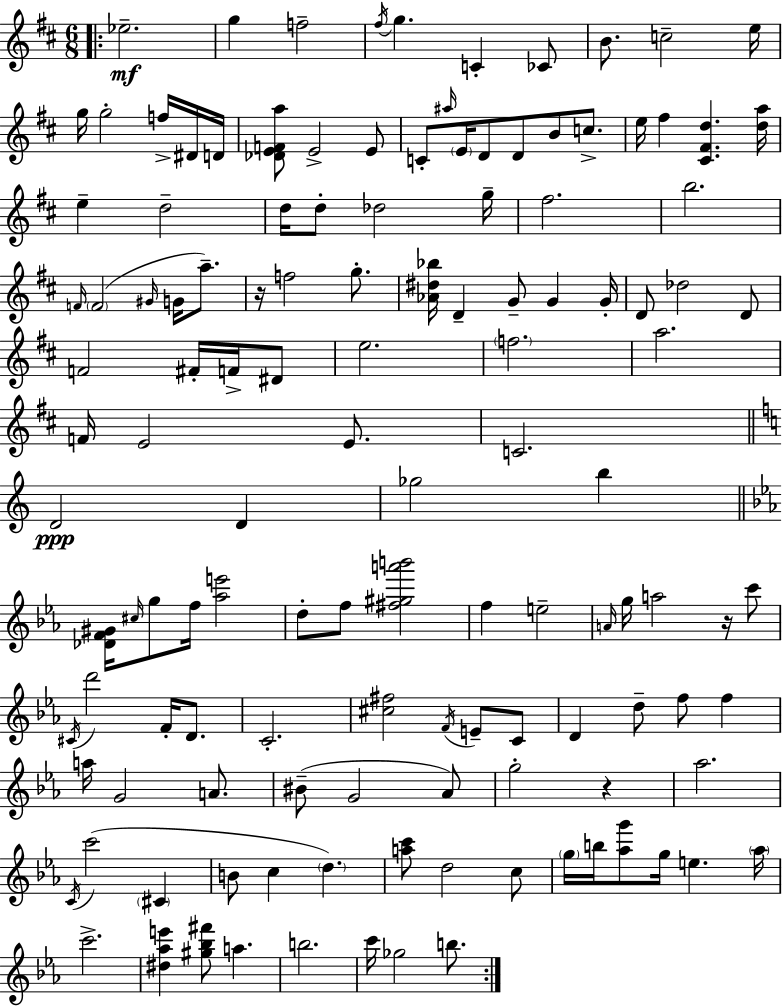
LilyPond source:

{
  \clef treble
  \numericTimeSignature
  \time 6/8
  \key d \major
  \repeat volta 2 { \bar ".|:" ees''2.--\mf | g''4 f''2-- | \acciaccatura { fis''16 } g''4. c'4-. ces'8 | b'8. c''2-- e''16 | \break g''16 g''2-. f''16-> dis'16 d'16 | <des' e' f' a''>8 e'2-> e'8 | c'8-. \grace { ais''16 } \parenthesize e'16 d'8 d'8 b'8 c''8.-> | e''16 fis''4 <cis' fis' d''>4. <d'' a''>16 | \break e''4-- d''2-- | d''16 d''8-. des''2 g''16-- | fis''2. | b''2. | \break \grace { f'16 }( \parenthesize f'2 \grace { gis'16 } g'16 a''8.--) | r16 f''2 g''8.-. | <aes' dis'' bes''>16 d'4-- g'8-- g'4 g'16-. | d'8 des''2 d'8 | \break f'2 fis'16-. f'16-> dis'8 | e''2. | \parenthesize f''2. | a''2. | \break f'16 e'2 e'8. | c'2. | \bar "||" \break \key a \minor d'2\ppp d'4 | ges''2 b''4 | \bar "||" \break \key ees \major <des' f' gis'>16 \grace { cis''16 } g''8 f''16 <aes'' e'''>2 | d''8-. f''8 <fis'' gis'' a''' b'''>2 | f''4 e''2-- | \grace { a'16 } g''16 a''2 r16 c'''8 | \break \acciaccatura { cis'16 } d'''2 f'16-. d'8. | c'2.-. | <cis'' fis''>2 \acciaccatura { f'16 } e'8-- c'8 | d'4 d''8-- f''8 f''4 | \break a''16 g'2 a'8. | bis'8--( g'2 aes'8) | g''2-. r4 | aes''2. | \break \acciaccatura { c'16 }( c'''2 \parenthesize cis'4 | b'8 c''4 \parenthesize d''4.) | <a'' c'''>8 d''2 c''8 | \parenthesize g''16 b''16 <aes'' g'''>8 g''16 e''4. \parenthesize aes''16 | \break c'''2.-> | <dis'' aes'' e'''>4 <gis'' bes'' fis'''>8 a''4. | b''2. | c'''16 ges''2 b''8. | \break }
}